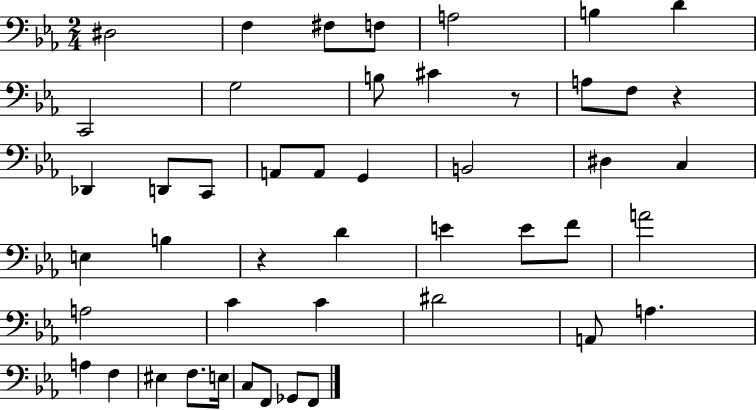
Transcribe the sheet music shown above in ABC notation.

X:1
T:
M:2/4
L:1/8
K:Eb clef=bass
^D,4 | F,2 ^F, =F, | =A,4 | =B,2 D2 |
C,,4 | G,4 | =B, ^C2 z | =A, F, z2 |
_D,,2 =D,, C,, | =A,, =A,, G,,2 | =B,,4 | ^D,2 C,2 |
=E,2 =B,2 | z2 D2 | =E2 =E F | =A4 |
=A,4 | C2 C2 | ^D4 | =A,, =A,3 |
=A,2 F,2 | ^E,2 F,3/2 =E,/2 | C, F,, _G,, F,, |]